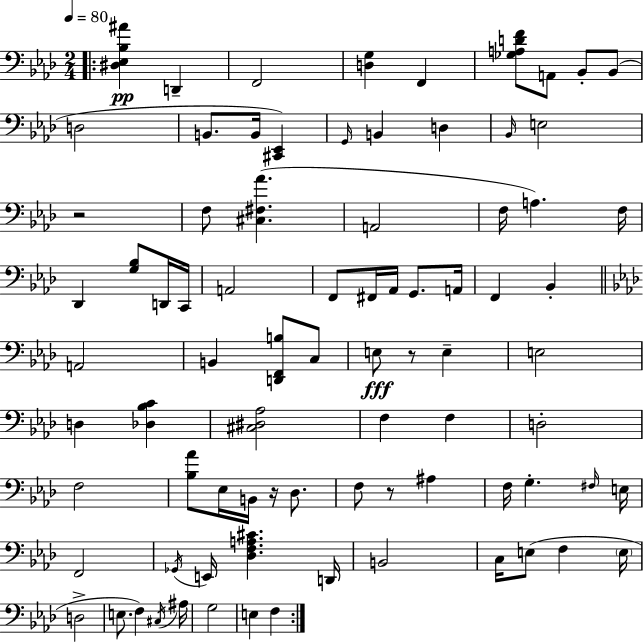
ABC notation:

X:1
T:
M:2/4
L:1/8
Q:1/4=80
K:Fm clef=bass
|: !pp![^D,E,B,^A]2 !tenuto!=D,,2 | F,,4 | [=D,G,]2 F,,2 | [_G,=A,=DF] =A,, .B,, (B,, |
=D,4 | =B,,3/2 =B,,/2 [^C,,E,,]2) | {G,,/2} =B,,2 =D,2 | {B,,/2} =E,4 |
z4 | F, ([^C,^F,A]3 | =A,,4 | F,/2 =A,3) F,/2 |
D,,2 [G,B,] =D,,/2 C,,/2 | =A,,4 | F,, ^F,,/2 A,,/2 G,,3/2 =A,,/2 | F,,2 .B,,2 ||
K:Ab clef=bass
=A,,4 | =B,,2 [=D,,F,,=B,] C, | !fff!=E, z !tenuto!=E,2 | =E,4 |
=D,2 [_D,B,C]2 | [^C,^D,A,]4 | F,2 F,2 | .=D,4 |
F,4 | [B,A] E,/2 =B,,/2 z/2 D,3/2 | F, z ^A,2 | F,/2 .G,3 {^F,/2} =E,/2 |
F,,4 | {/_G,,/2} =E,,/2 [D,F,=A,^C]3 =D,,/2 | =B,,4 | C,/2 (=E, F,2 =E,/2 |
!accent!=D,4 | =E,3/2 F,2) {/^C,/2} ^A,/2 | G,4 | =E,2 F,2 :|